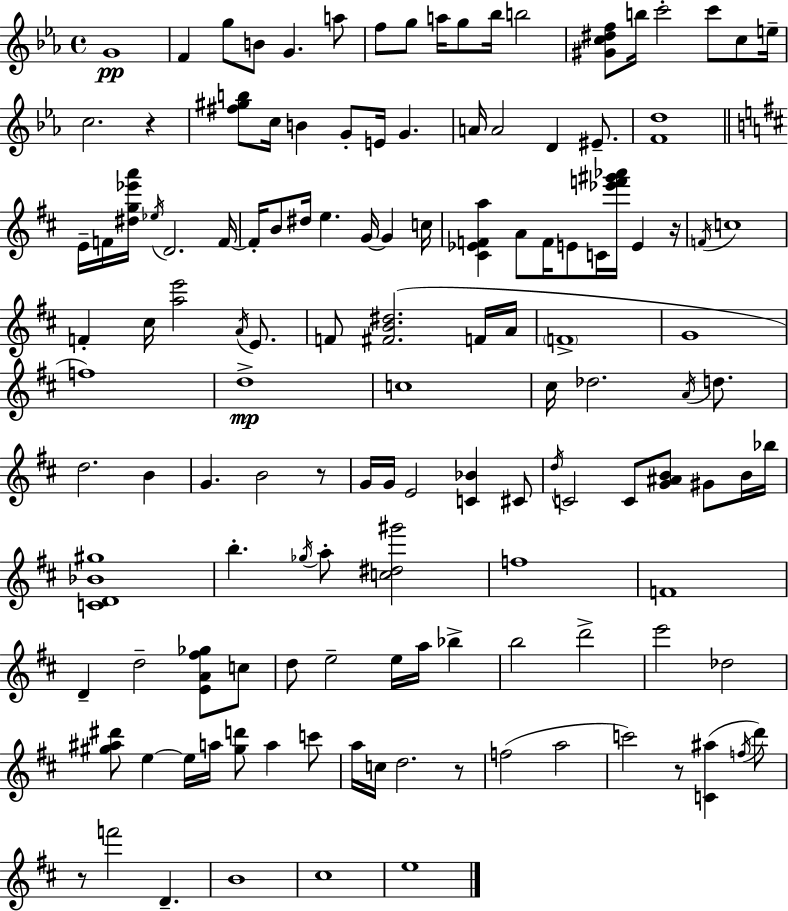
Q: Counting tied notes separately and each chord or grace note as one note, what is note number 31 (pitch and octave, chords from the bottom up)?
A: E4